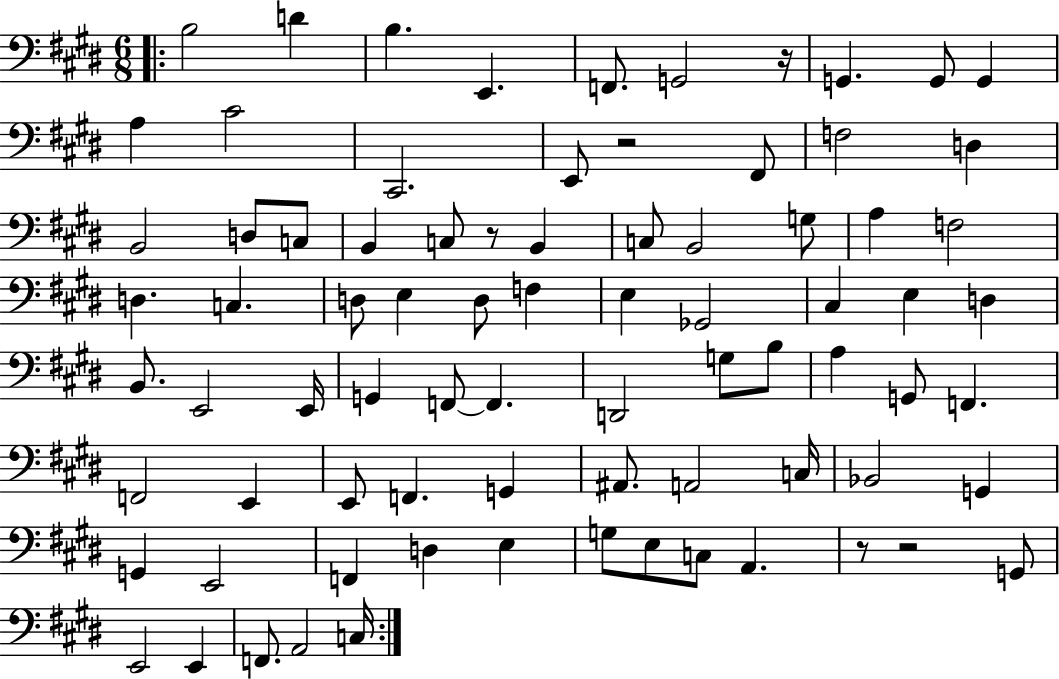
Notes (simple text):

B3/h D4/q B3/q. E2/q. F2/e. G2/h R/s G2/q. G2/e G2/q A3/q C#4/h C#2/h. E2/e R/h F#2/e F3/h D3/q B2/h D3/e C3/e B2/q C3/e R/e B2/q C3/e B2/h G3/e A3/q F3/h D3/q. C3/q. D3/e E3/q D3/e F3/q E3/q Gb2/h C#3/q E3/q D3/q B2/e. E2/h E2/s G2/q F2/e F2/q. D2/h G3/e B3/e A3/q G2/e F2/q. F2/h E2/q E2/e F2/q. G2/q A#2/e. A2/h C3/s Bb2/h G2/q G2/q E2/h F2/q D3/q E3/q G3/e E3/e C3/e A2/q. R/e R/h G2/e E2/h E2/q F2/e. A2/h C3/s